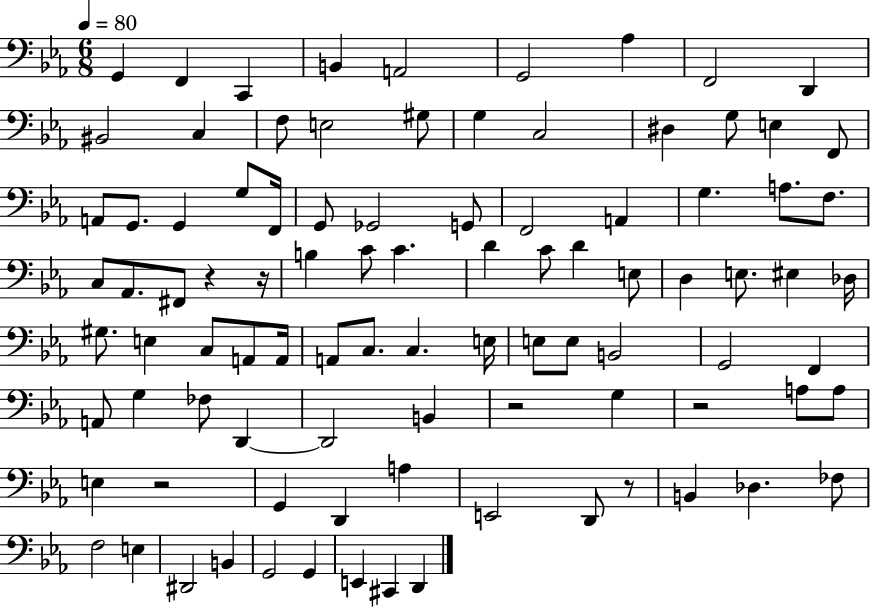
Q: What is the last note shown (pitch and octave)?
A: D2